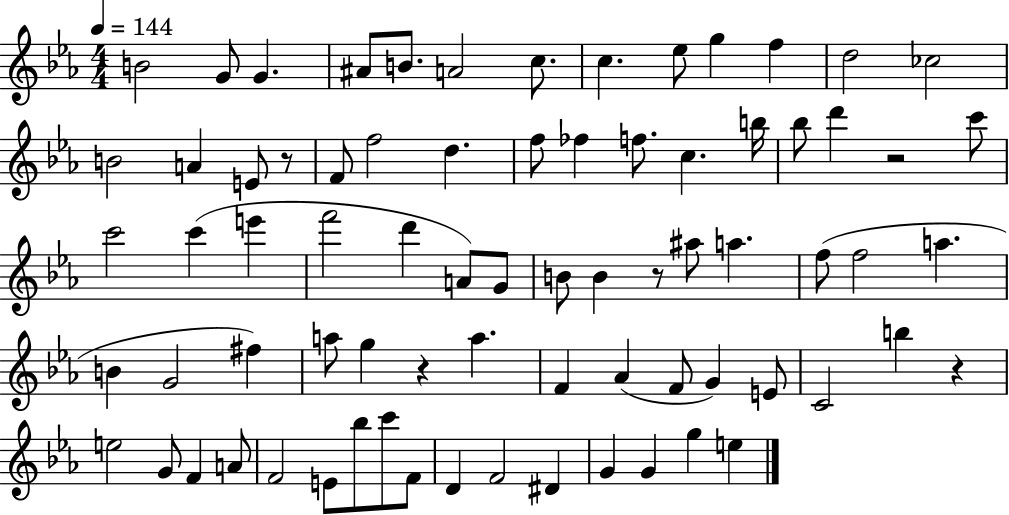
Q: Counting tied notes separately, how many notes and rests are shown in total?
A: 75